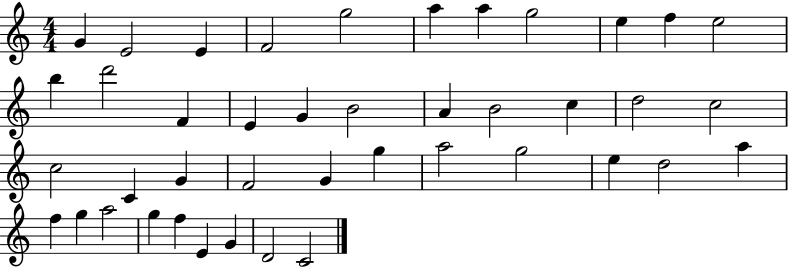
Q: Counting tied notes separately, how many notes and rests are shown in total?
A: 42